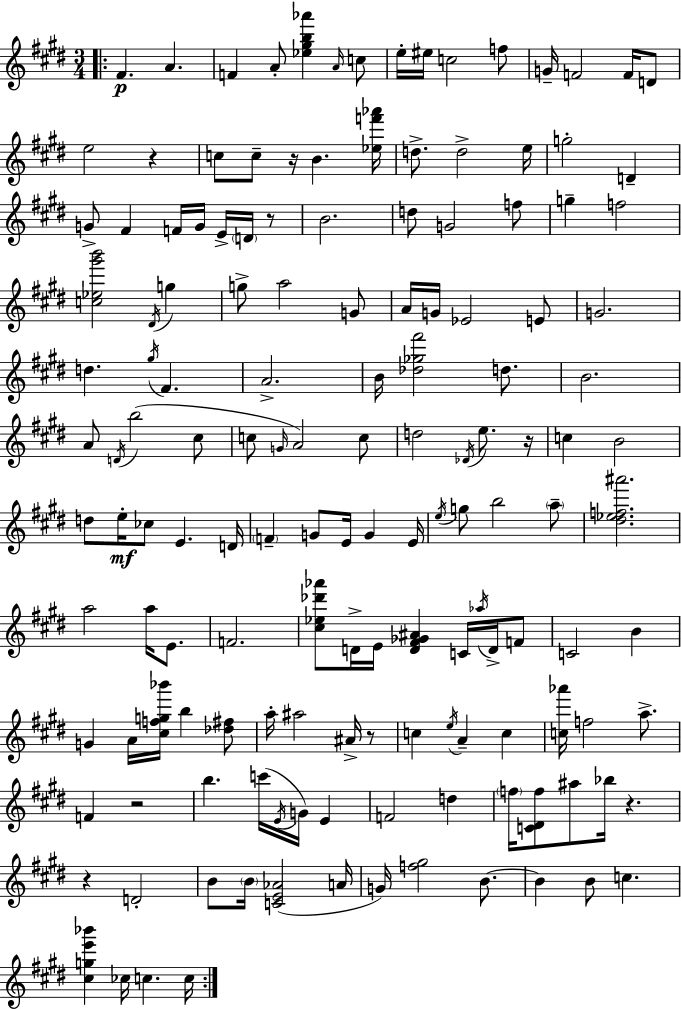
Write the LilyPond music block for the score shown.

{
  \clef treble
  \numericTimeSignature
  \time 3/4
  \key e \major
  \repeat volta 2 { \bar ".|:" fis'4.\p a'4. | f'4 a'8-. <ees'' gis'' b'' aes'''>4 \grace { a'16 } c''8 | e''16-. eis''16 c''2 f''8 | g'16-- f'2 f'16 d'8 | \break e''2 r4 | c''8 c''8-- r16 b'4. <ees'' f''' aes'''>16 | d''8.-> d''2-> e''16 | g''2-. d'4-- | \break g'8-> fis'4 f'16 g'16 e'16-> \parenthesize d'16 r8 | b'2. | d''8 g'2 f''8 | g''4-- f''2 | \break <c'' ees'' gis''' b'''>2 \acciaccatura { dis'16 } g''4 | g''8-> a''2 g'8 | a'16 g'16 ees'2 e'8 | g'2. | \break d''4. \acciaccatura { gis''16 } fis'4. | a'2.-> | b'16 <des'' ges'' fis'''>2 d''8. | b'2. | \break a'8 \acciaccatura { d'16 } b''2( cis''8 | c''8 \grace { g'16 }) a'2 c''8 | d''2 \acciaccatura { des'16 } e''8. r16 | c''4 b'2 | \break d''8 e''16-.\mf ces''8 e'4. d'16 | \parenthesize f'4-- g'8 e'16 g'4 e'16 | \acciaccatura { e''16 } g''8 b''2 \parenthesize a''8-- | <dis'' ees'' f'' ais'''>2. | \break a''2 a''16 e'8. | f'2. | <cis'' ees'' des''' aes'''>8 d'16-> e'16 <d' fis' ges' ais'>4 c'16 \acciaccatura { aes''16 } d'16-> f'8 | c'2 b'4 | \break g'4 a'16 <cis'' f'' g'' bes'''>16 b''4 <des'' fis''>8 | a''16-. ais''2 ais'16-> r8 | c''4 \acciaccatura { e''16 } a'4-- c''4 | <c'' aes'''>16 f''2 a''8.-> | \break f'4 r2 | b''4. c'''16( \acciaccatura { e'16 } g'16) e'4 | f'2 d''4 | \parenthesize f''16 <c' dis' f''>8 ais''8 bes''16 r4. | \break r4 d'2-. | b'8 \parenthesize b'16 <c' e' aes'>2( a'16 | g'16) <f'' gis''>2 b'8.~ | b'4 b'8 c''4. | \break <cis'' g'' e''' bes'''>4 ces''16 c''4. c''16 | }
}